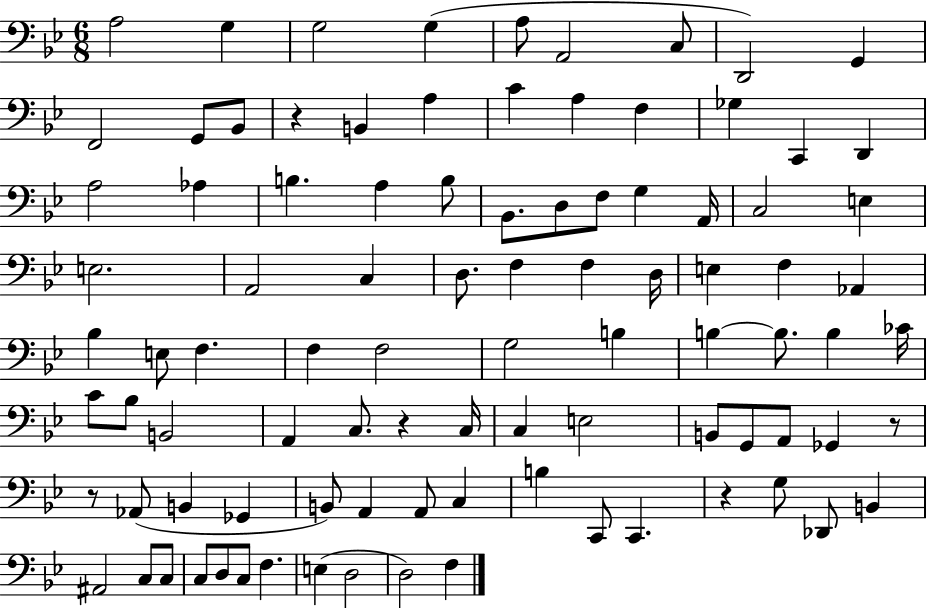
{
  \clef bass
  \numericTimeSignature
  \time 6/8
  \key bes \major
  a2 g4 | g2 g4( | a8 a,2 c8 | d,2) g,4 | \break f,2 g,8 bes,8 | r4 b,4 a4 | c'4 a4 f4 | ges4 c,4 d,4 | \break a2 aes4 | b4. a4 b8 | bes,8. d8 f8 g4 a,16 | c2 e4 | \break e2. | a,2 c4 | d8. f4 f4 d16 | e4 f4 aes,4 | \break bes4 e8 f4. | f4 f2 | g2 b4 | b4~ b8. b4 ces'16 | \break c'8 bes8 b,2 | a,4 c8. r4 c16 | c4 e2 | b,8 g,8 a,8 ges,4 r8 | \break r8 aes,8( b,4 ges,4 | b,8) a,4 a,8 c4 | b4 c,8 c,4. | r4 g8 des,8 b,4 | \break ais,2 c8 c8 | c8 d8 c8 f4. | e4( d2 | d2) f4 | \break \bar "|."
}